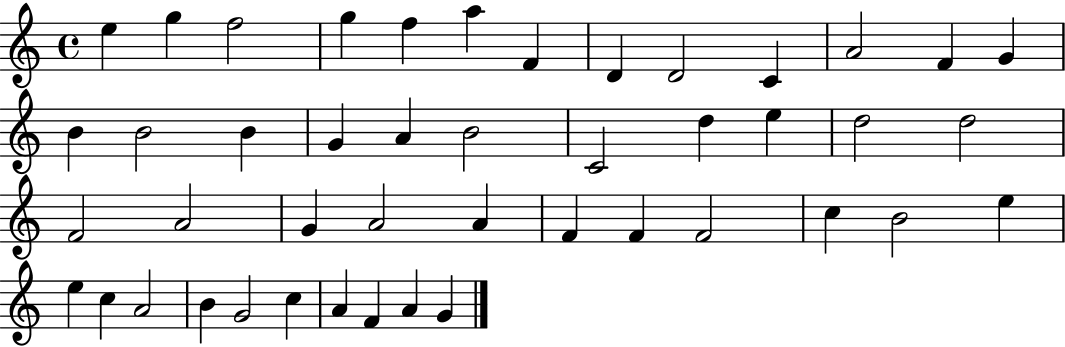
X:1
T:
M:C
L:1/8
K:C
e2 g2 f4 | g2 f2 a2 F2 | D2 D4 C2 | A4 F2 G2 |
B2 B4 B2 | G2 A2 B4 | C4 d2 e2 | d4 d4 |
F4 A4 | G2 A4 A2 | F2 F2 F4 | c2 B4 e2 |
e2 c2 A4 | B2 G4 c2 | A2 F2 A2 G2 |]